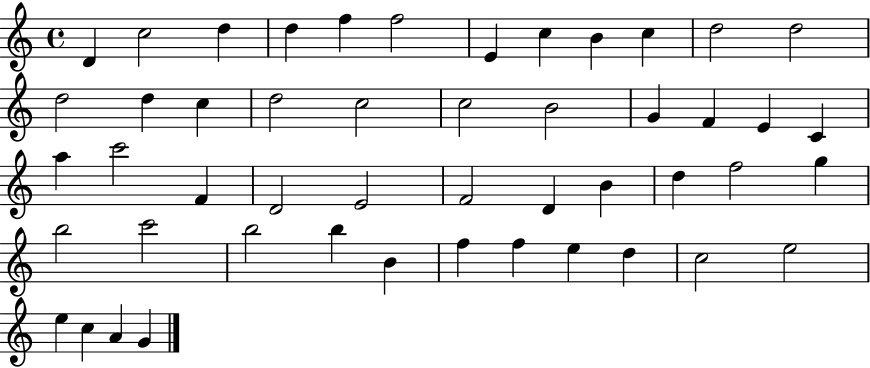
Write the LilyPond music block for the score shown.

{
  \clef treble
  \time 4/4
  \defaultTimeSignature
  \key c \major
  d'4 c''2 d''4 | d''4 f''4 f''2 | e'4 c''4 b'4 c''4 | d''2 d''2 | \break d''2 d''4 c''4 | d''2 c''2 | c''2 b'2 | g'4 f'4 e'4 c'4 | \break a''4 c'''2 f'4 | d'2 e'2 | f'2 d'4 b'4 | d''4 f''2 g''4 | \break b''2 c'''2 | b''2 b''4 b'4 | f''4 f''4 e''4 d''4 | c''2 e''2 | \break e''4 c''4 a'4 g'4 | \bar "|."
}